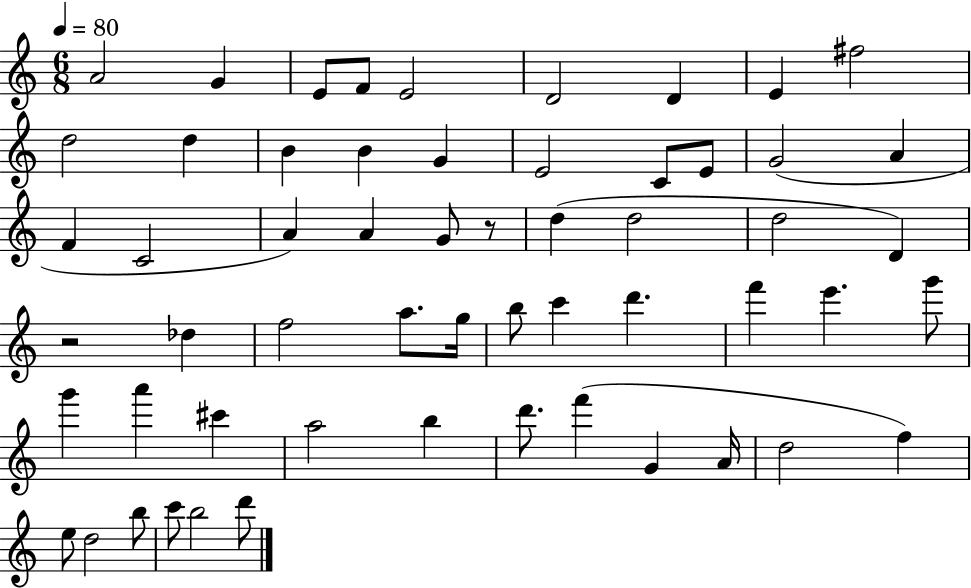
{
  \clef treble
  \numericTimeSignature
  \time 6/8
  \key c \major
  \tempo 4 = 80
  a'2 g'4 | e'8 f'8 e'2 | d'2 d'4 | e'4 fis''2 | \break d''2 d''4 | b'4 b'4 g'4 | e'2 c'8 e'8 | g'2( a'4 | \break f'4 c'2 | a'4) a'4 g'8 r8 | d''4( d''2 | d''2 d'4) | \break r2 des''4 | f''2 a''8. g''16 | b''8 c'''4 d'''4. | f'''4 e'''4. g'''8 | \break g'''4 a'''4 cis'''4 | a''2 b''4 | d'''8. f'''4( g'4 a'16 | d''2 f''4) | \break e''8 d''2 b''8 | c'''8 b''2 d'''8 | \bar "|."
}